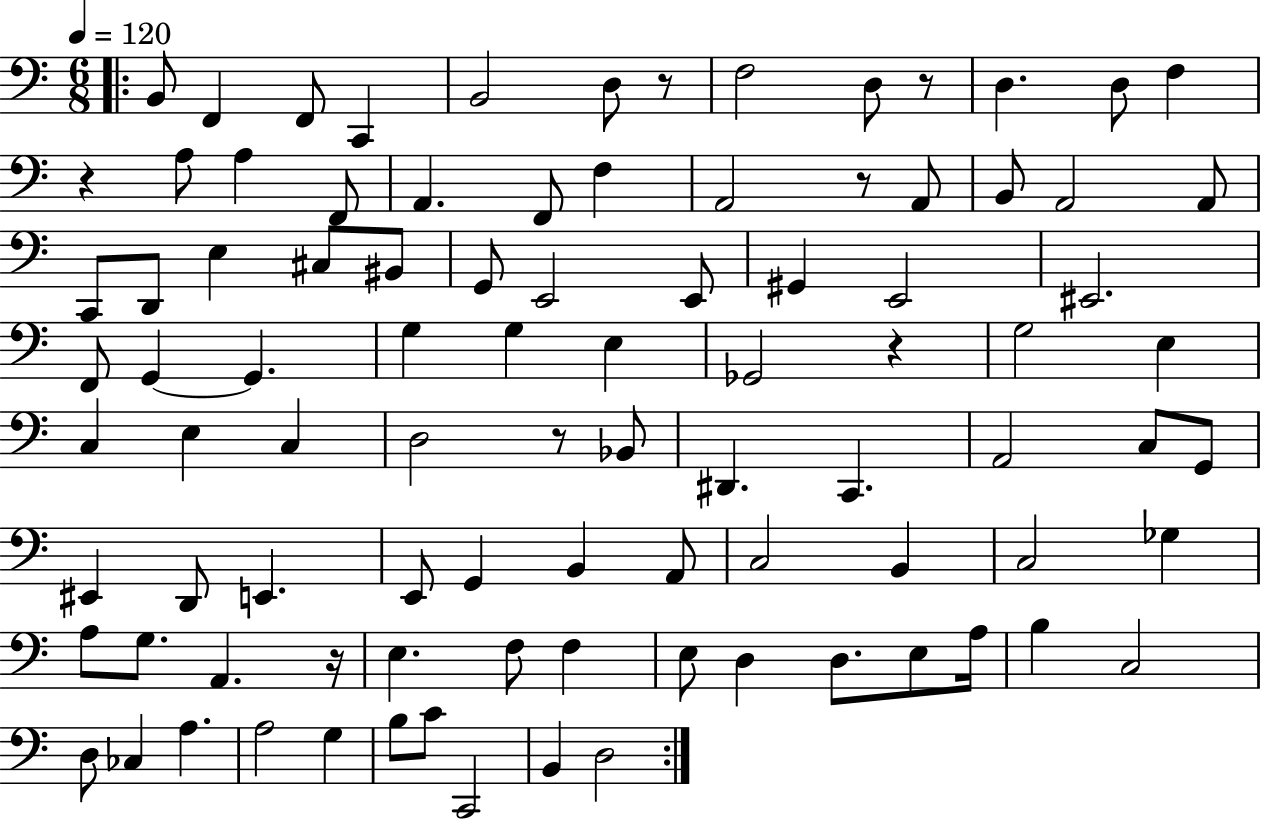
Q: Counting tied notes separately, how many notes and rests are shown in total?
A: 93